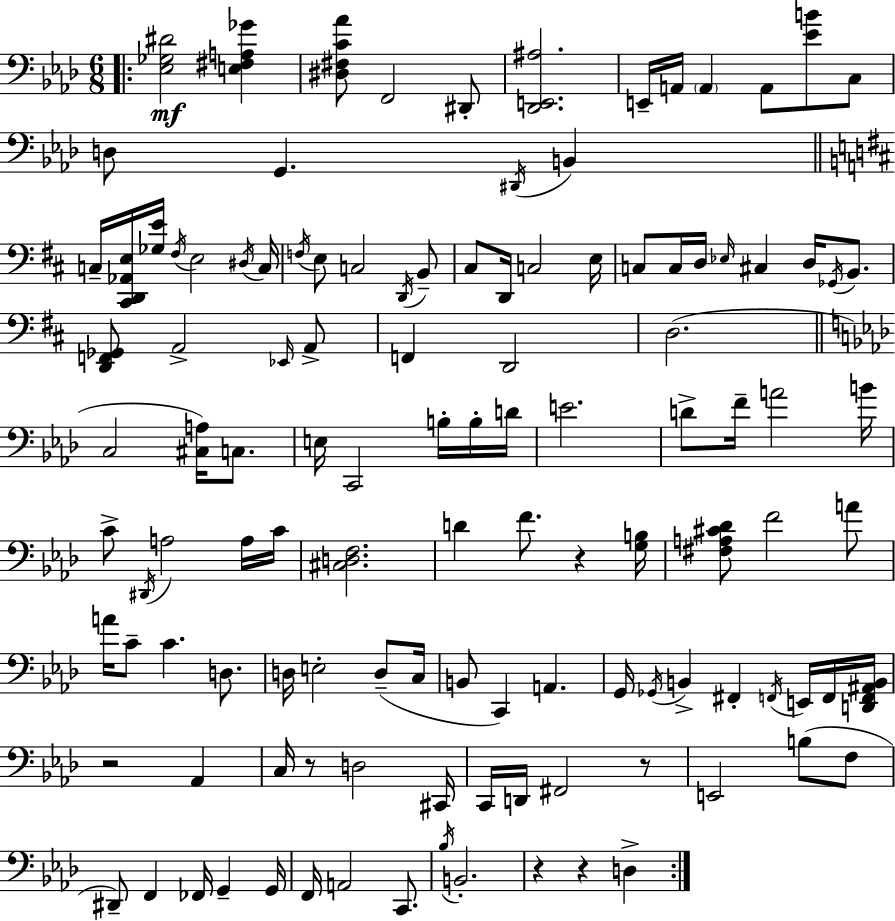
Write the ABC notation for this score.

X:1
T:
M:6/8
L:1/8
K:Ab clef=bass
|: !mf![E,_G,^D]4 [=E,^F,=A,_G]2 | [^D,^F,CA] =F,,4 .^D,, | [D,,=E,,^A,]6 | !tenuto!=E,,/2 =A,,/2 =A,,2 =A,, [_E=B] C, |
=D, G,,3 {/^D,,/2} =B,,2 ||
K:D clef=bass
!tenuto!=C,/2 [^C,,D,,_A,,E,]/2 [_G,E]/2 {/F,/2} E,4 {/^D,/2} =C,/2 | {/=F,/2} E, =C,4 {/D,,/2} !tenuto!B,, | C, D,,/2 =C,4 E,/2 | =C, =C,/2 D,/2 {_E,/2} ^C,2 D,/2 {/_G,,/2} B,,3/2 |
[D,,=F,,_G,,] !accent!A,,4 {_E,,/2} !accent!A,, | =F,,2 D,,4 | (D,6 ||
K:Ab clef=bass
C,4 [^C,=A,]/2) =C,3/2 | =E,/2 C,,4 .=B,/2 .=B,/2 =D/2 | =E6 | !accent!=D !tenuto!F/2 =A4 =B/2 |
!accent!C {/^D,,/2} =A,4 =A,/2 C/2 | [^C,=D,F,]6 | =D2 F3/2 z2 [G,=B,]/2 | [^F,=A,^CD] =F4 =A |
=A/2 !tenuto!C C3 =D,3/2 | =D,/2 .=E,4 (!tenuto!=D, C,/2 | =B,, C,,2) =A,,3 | G,,/2 {/_G,,/2} !accent!=B,,2 .^F,,2 {/=F,,/2} =E,,/2 =F,,/2 [=D,,=F,,^A,,=B,,]/2 |
z4 A,,2 | C,/2 z =D,4 ^C,,/2 | C,,/2 =D,,/2 ^F,,4 z | =E,,4 (=B, F, |
!tenuto!^D,,) F,,2 _F,,/2 !tenuto!G,,2 G,,/2 | F,,/2 =A,,4 C,,3/2 | {/B,/2} .=B,,6 | z2 z2 !accent!=D,2 :|